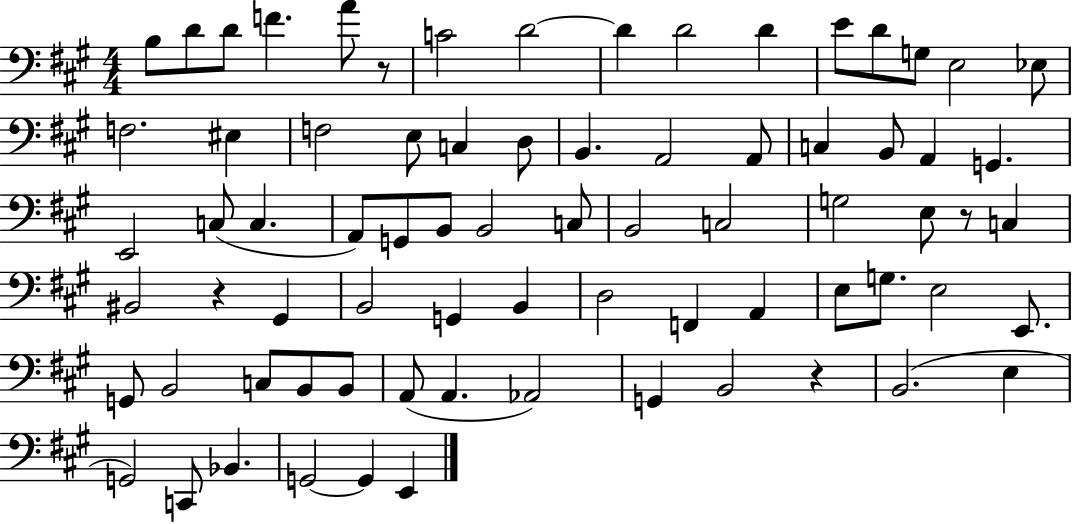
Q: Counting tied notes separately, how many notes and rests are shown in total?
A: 75